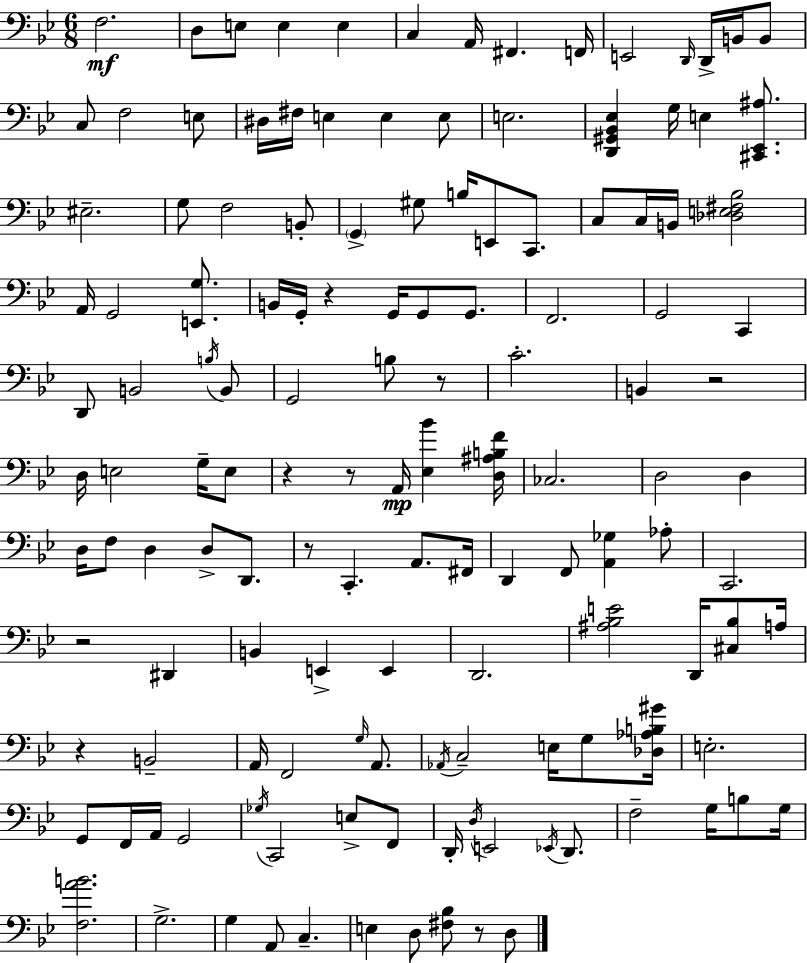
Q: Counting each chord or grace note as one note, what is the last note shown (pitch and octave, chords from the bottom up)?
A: D3